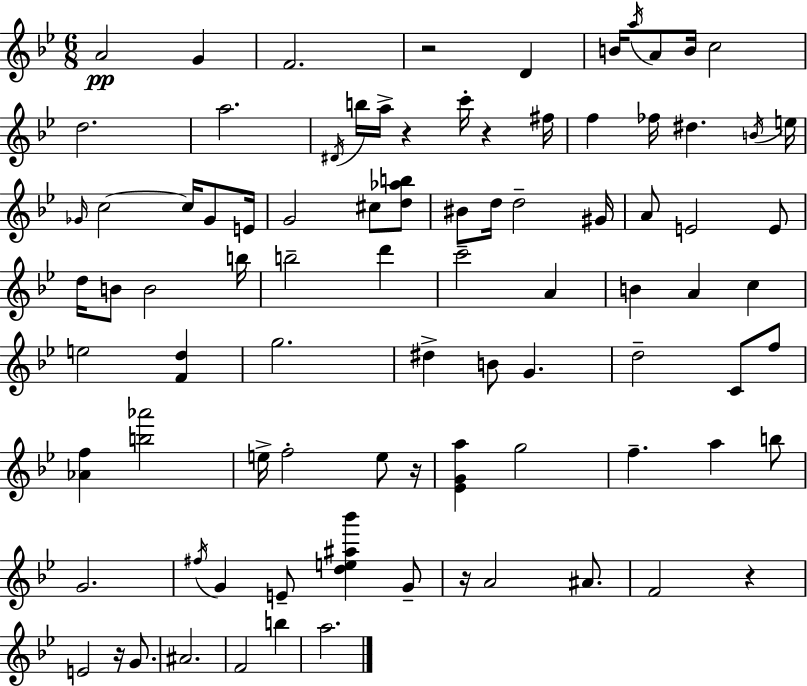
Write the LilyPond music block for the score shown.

{
  \clef treble
  \numericTimeSignature
  \time 6/8
  \key bes \major
  a'2\pp g'4 | f'2. | r2 d'4 | b'16 \acciaccatura { a''16 } a'8 b'16 c''2 | \break d''2. | a''2. | \acciaccatura { dis'16 } b''16 a''16-> r4 c'''16-. r4 fis''16 | f''4 fes''16 dis''4. \acciaccatura { b'16 } e''16 | \break \grace { ges'16 } c''2~ c''16 ges'8 e'16 | g'2 cis''8 <d'' aes'' b''>8 | bis'8 d''16 d''2-- gis'16 | a'8 e'2 e'8 | \break d''16 b'8 b'2 b''16 | b''2-- d'''4 | c'''2-- a'4 | b'4 a'4 c''4 | \break e''2 <f' d''>4 | g''2. | dis''4-> b'8 g'4. | d''2-- c'8 f''8 | \break <aes' f''>4 <b'' aes'''>2 | e''16-> f''2-. e''8 r16 | <ees' g' a''>4 g''2 | f''4.-- a''4 b''8 | \break g'2. | \acciaccatura { fis''16 } g'4 e'8-- <d'' e'' ais'' bes'''>4 g'8-- | r16 a'2 ais'8. | f'2 r4 | \break e'2 r16 g'8. | ais'2. | f'2 b''4 | a''2. | \break \bar "|."
}